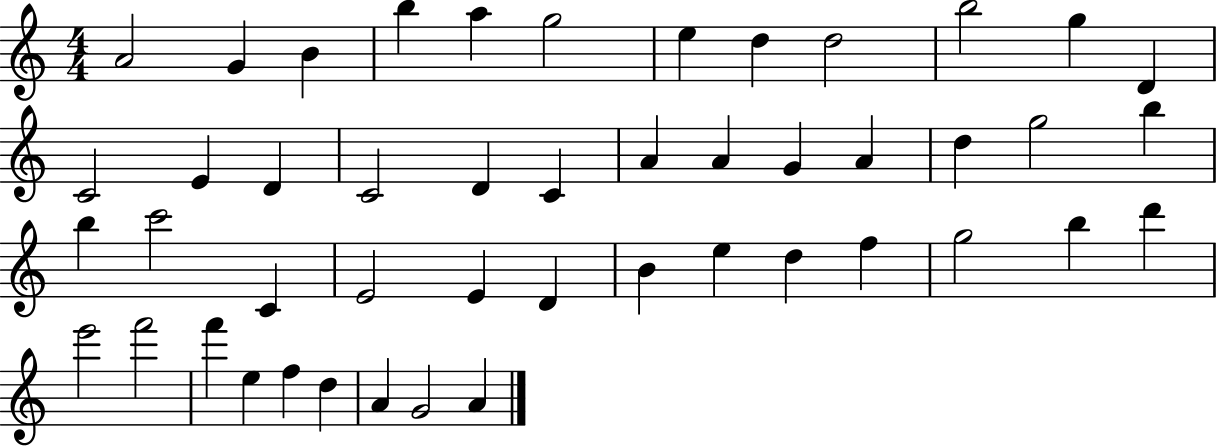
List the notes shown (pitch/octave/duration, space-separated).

A4/h G4/q B4/q B5/q A5/q G5/h E5/q D5/q D5/h B5/h G5/q D4/q C4/h E4/q D4/q C4/h D4/q C4/q A4/q A4/q G4/q A4/q D5/q G5/h B5/q B5/q C6/h C4/q E4/h E4/q D4/q B4/q E5/q D5/q F5/q G5/h B5/q D6/q E6/h F6/h F6/q E5/q F5/q D5/q A4/q G4/h A4/q